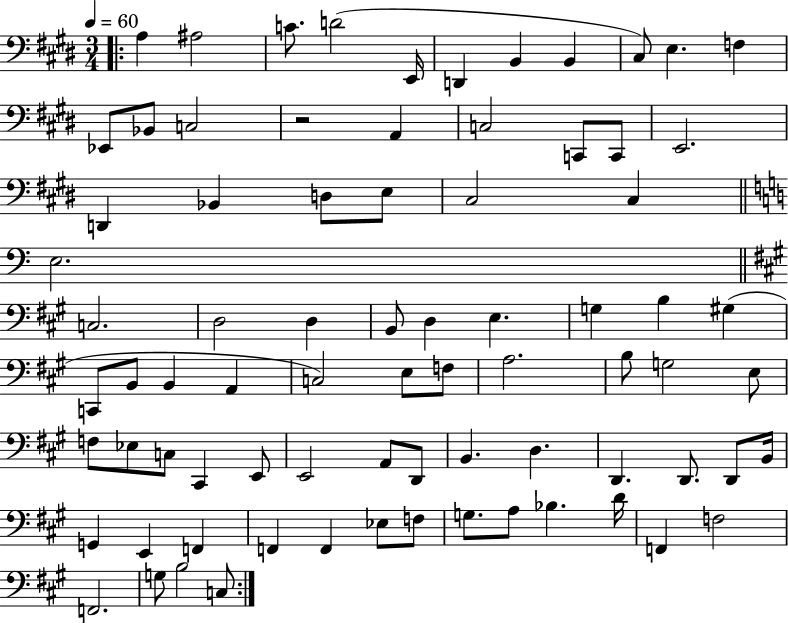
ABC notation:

X:1
T:
M:3/4
L:1/8
Q:1/4=60
K:E clef=bass
|: A,2 ^A,4 | =C3/2 (=D4 E,,/2 | =D,,2 B,,2 B,,2 | C,) E,3 =F,2 |
_E,, _B,, =C,4 | z4 A,,2 | =C,4 =C,, =C,, | E,,6 |
=D,,2 _B,,2 =D, E, | C,4 C,2 ||
K:C clef=bass
E,6 ||
K:A clef=bass
=C,6 | D,4 D,2 | B,, D,2 E,3 | =G,2 B,2 (^G,2 |
=C,, B,, B,,2 A,,2 | =C,4) E, =F, | A,6 | B, =G,4 E, |
=F, _E, =C, ^C,,2 =E,, | E,,4 A,, D,, | B,,3 D,3 | D,,3 D,,3/2 D,, B,,/2 |
=G,,2 E,,2 =F,,2 | =F,,2 =F,,2 _E, =F, | =G,3/2 A, _B,3 D/2 | =F,,2 =F,4 |
=F,,6 | =G, B,4 =C, :|